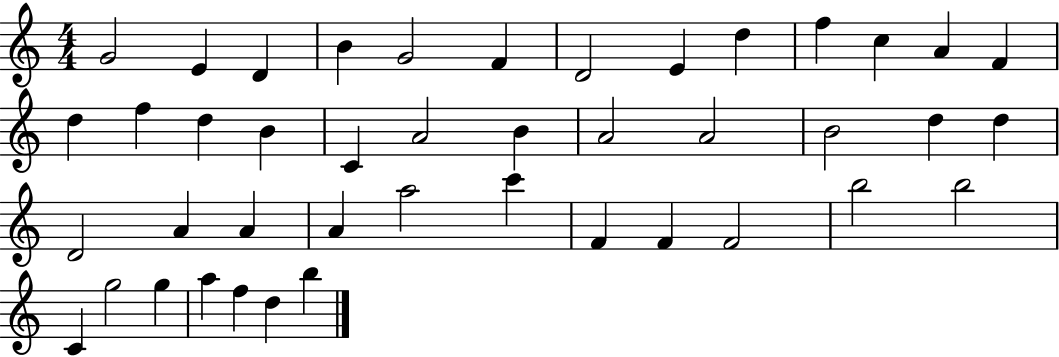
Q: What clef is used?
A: treble